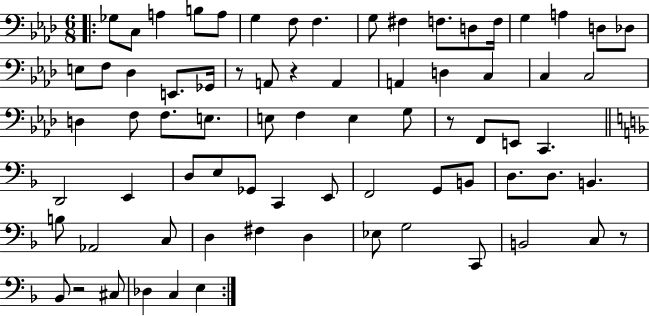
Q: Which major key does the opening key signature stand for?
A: Ab major